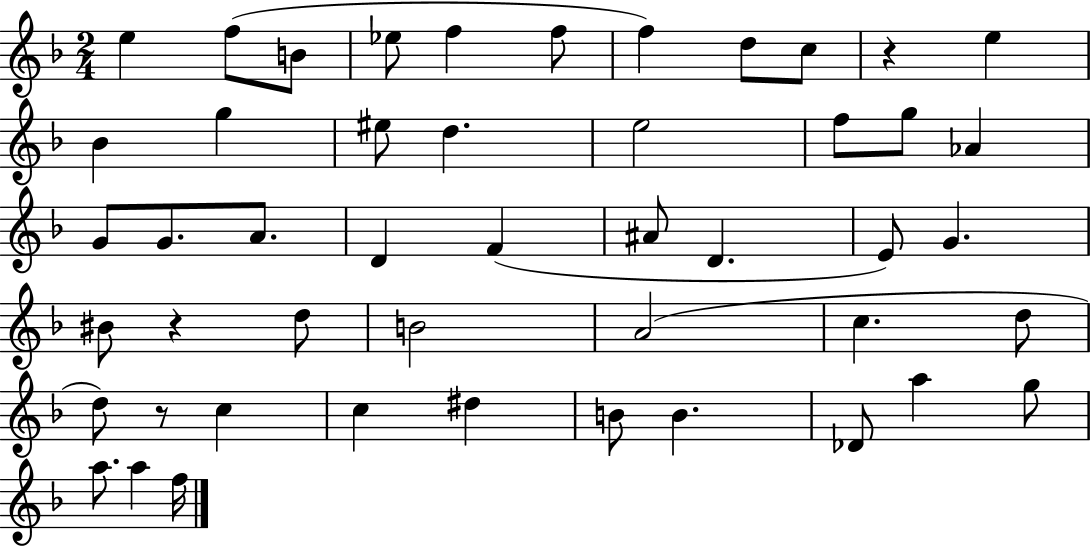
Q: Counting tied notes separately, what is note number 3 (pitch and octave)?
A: B4